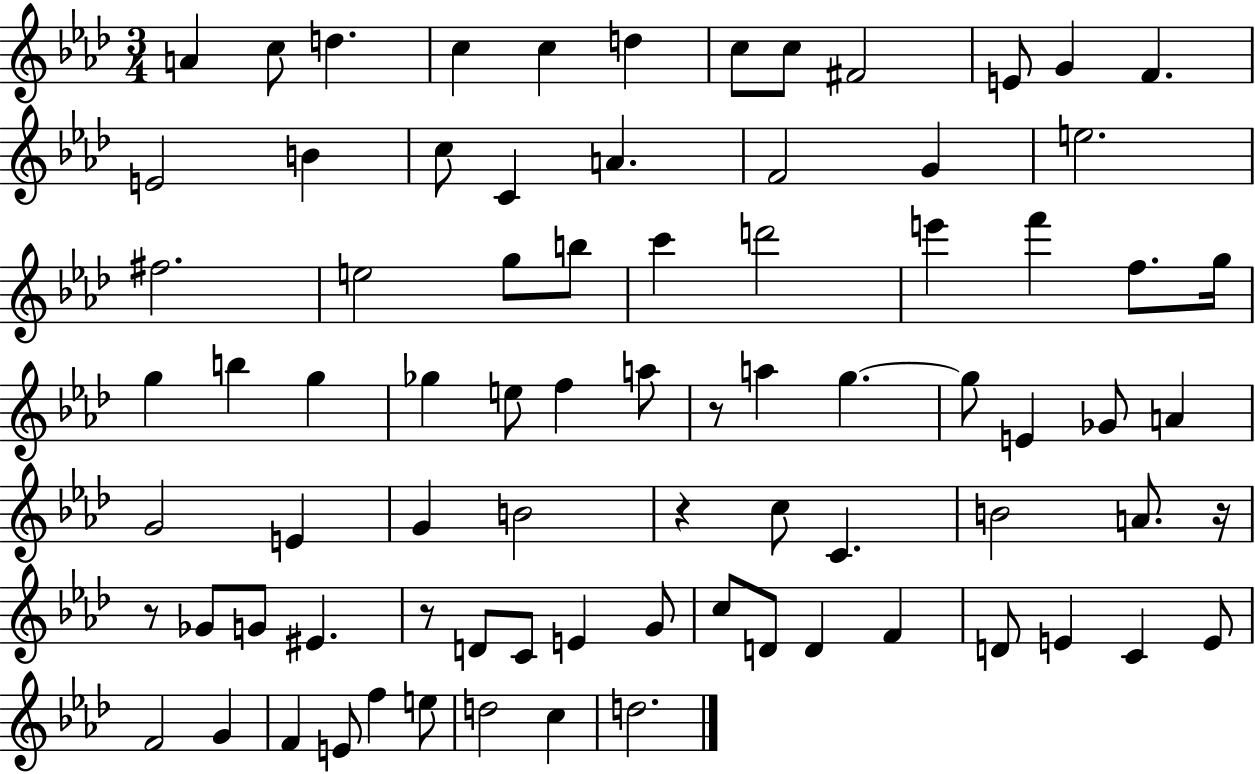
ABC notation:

X:1
T:
M:3/4
L:1/8
K:Ab
=A2 c =d3 | c2 c2 =d2 | c c ^F4 | =E G2 F3 |
=E4 =B2 | c C2 =A3 | F4 G2 | =e6 |
^f6 | =e4 g =b | c'2 =d'4 | =e'2 f'2 f3/2 g/2 |
g2 =b2 g2 | _g2 =e f2 =a | z =a2 g3- | g =E2 _G =A2 |
G4 =E2 | G2 =B4 | z2 c C3 | =B4 =A3/2 z/2 |
z _G =G ^E3 | z =D C =E2 G | c =D =D2 F2 | =D =E2 C2 =E |
F4 G2 | F2 =E f2 =e | =d4 c2 | =d6 |]